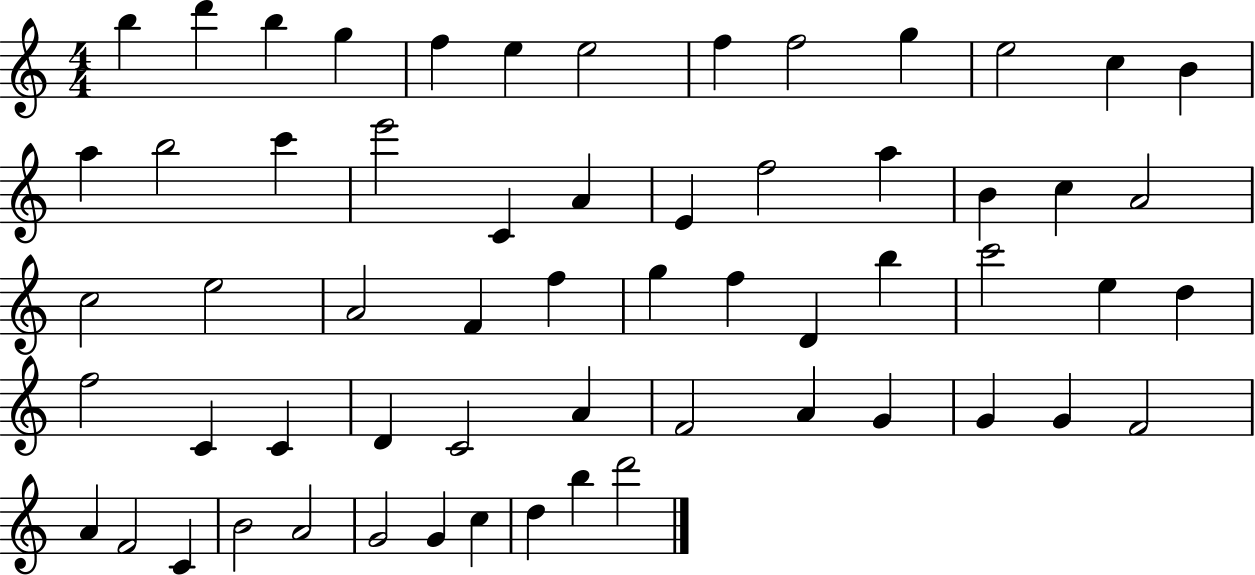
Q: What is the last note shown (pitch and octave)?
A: D6